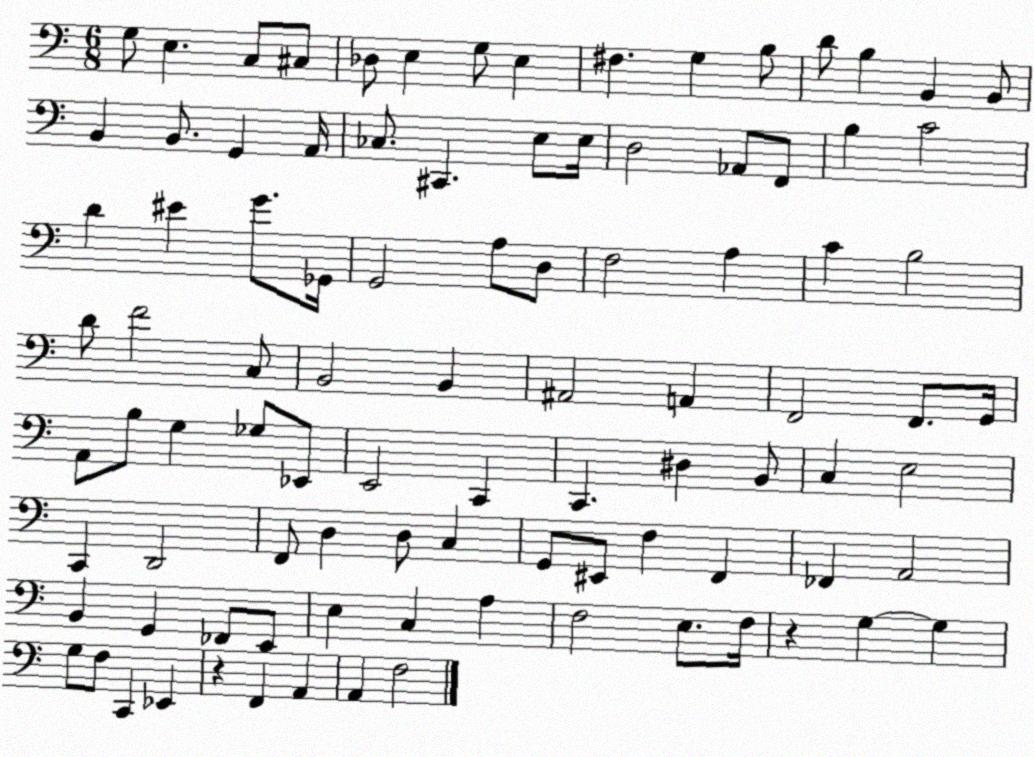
X:1
T:
M:6/8
L:1/8
K:C clef=bass
G, E,3 C, ^C, | _D, E,2 G, E,2 | ^F,3 G,2 B, | D B,2 B,,2 B,, |
B,,2 B,,3/2 G,,2 A,,/2 | _C,3/2 ^C,,3 E, E,/2 | D,4 _A,, F,, | B,2 C4 |
D2 ^E2 G3/2 _G,,/2 | G,,4 A, D, | F,4 A,2 | C2 B,4 |
D F4 C, | B,,4 B,,2 | ^A,,4 =A,,2 | F,,4 F,,3/2 G,,/2 |
A,, B, G,2 _G, _E,, | E,,4 C,,2 | C,,3 ^D,2 B,, | C,2 E,4 |
C,,2 D,,4 | F,, D,2 D, C,2 | G,, ^E,, F,2 F,,2 | _F,,2 A,,4 |
B,,2 G,,2 _F,, E,, | E,2 C,2 A,2 | F,4 E,3/2 F,/2 | z2 G,2- G,2 |
G, F, C,,2 _E,,2 | z2 F,,2 A,,2 | A,,2 F,4 |]